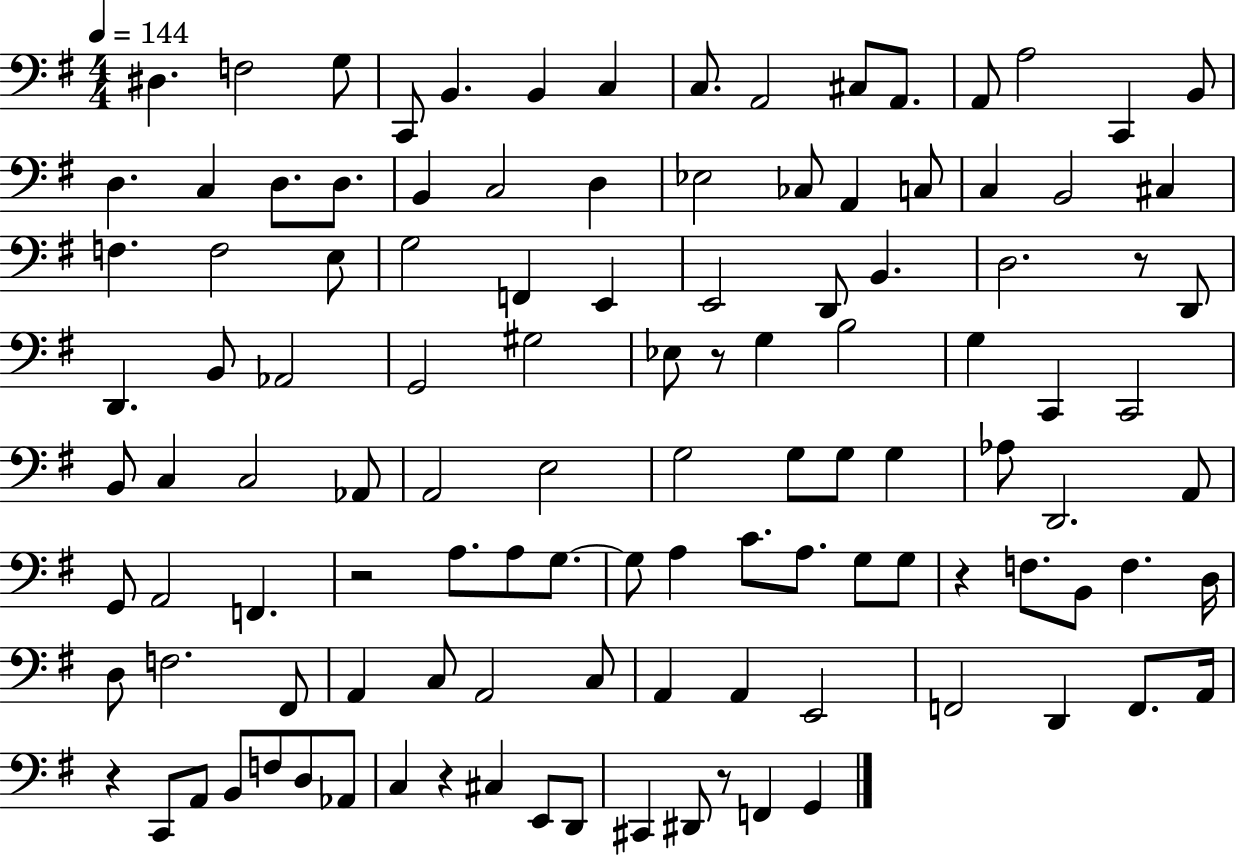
D#3/q. F3/h G3/e C2/e B2/q. B2/q C3/q C3/e. A2/h C#3/e A2/e. A2/e A3/h C2/q B2/e D3/q. C3/q D3/e. D3/e. B2/q C3/h D3/q Eb3/h Cb3/e A2/q C3/e C3/q B2/h C#3/q F3/q. F3/h E3/e G3/h F2/q E2/q E2/h D2/e B2/q. D3/h. R/e D2/e D2/q. B2/e Ab2/h G2/h G#3/h Eb3/e R/e G3/q B3/h G3/q C2/q C2/h B2/e C3/q C3/h Ab2/e A2/h E3/h G3/h G3/e G3/e G3/q Ab3/e D2/h. A2/e G2/e A2/h F2/q. R/h A3/e. A3/e G3/e. G3/e A3/q C4/e. A3/e. G3/e G3/e R/q F3/e. B2/e F3/q. D3/s D3/e F3/h. F#2/e A2/q C3/e A2/h C3/e A2/q A2/q E2/h F2/h D2/q F2/e. A2/s R/q C2/e A2/e B2/e F3/e D3/e Ab2/e C3/q R/q C#3/q E2/e D2/e C#2/q D#2/e R/e F2/q G2/q